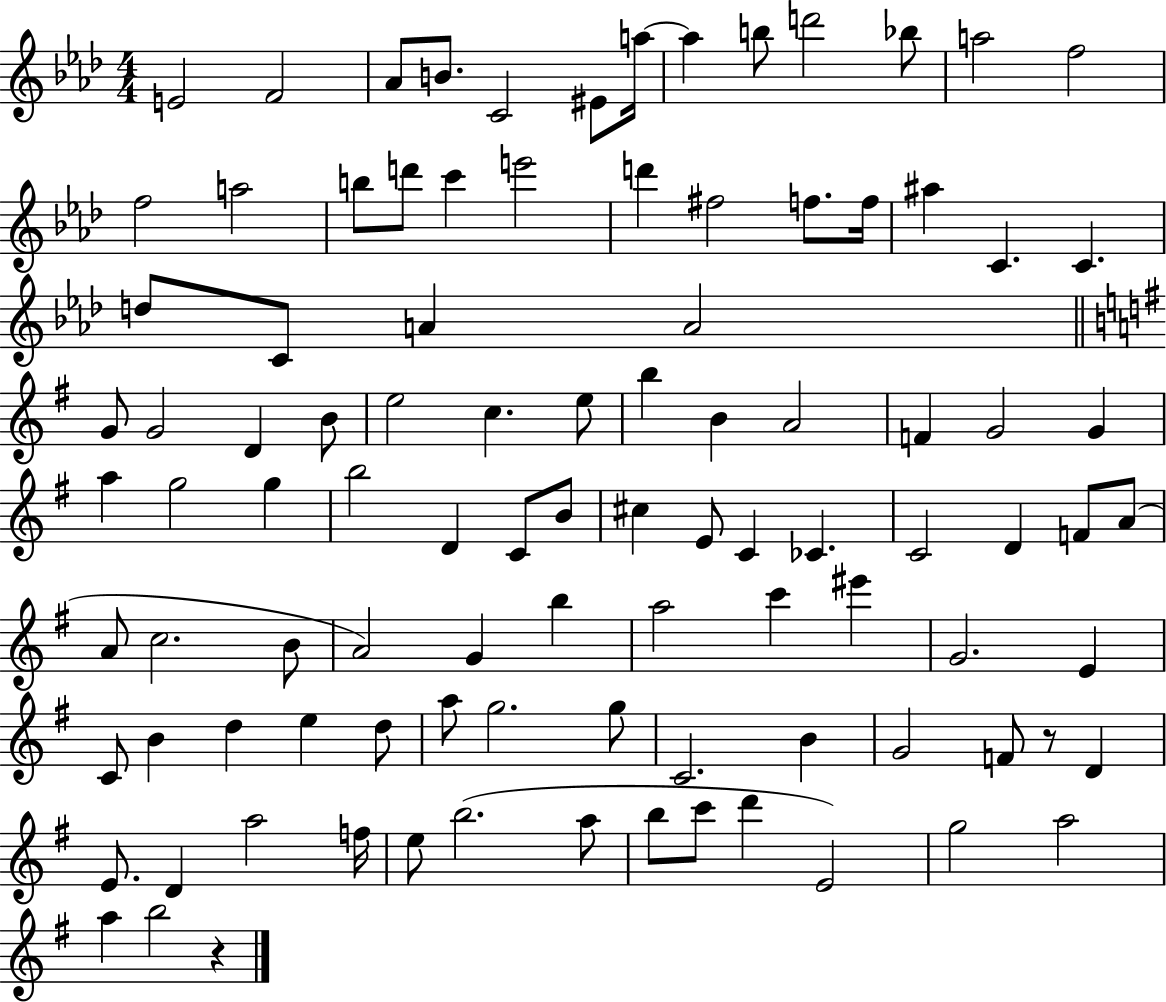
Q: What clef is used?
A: treble